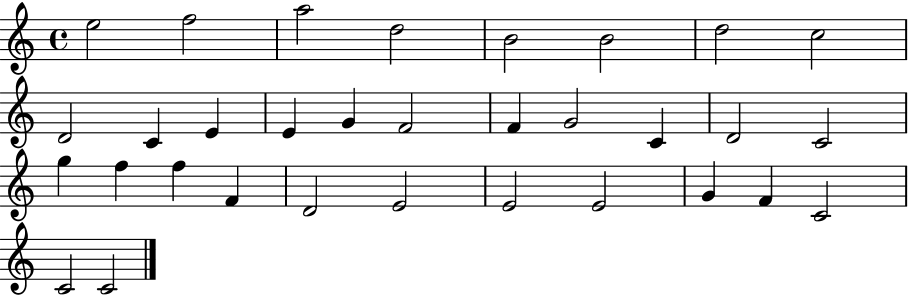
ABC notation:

X:1
T:
M:C
L:1/8
K:C
e4 f4 | a4 d4 | B4 B4 | d4 c4 |
D4 C2 E2 | E2 G2 F4 | F2 G4 C2 | D4 C4 |
g2 f2 f2 F2 | D4 E4 | E4 E4 | G2 F2 C4 |
C4 C4 |]